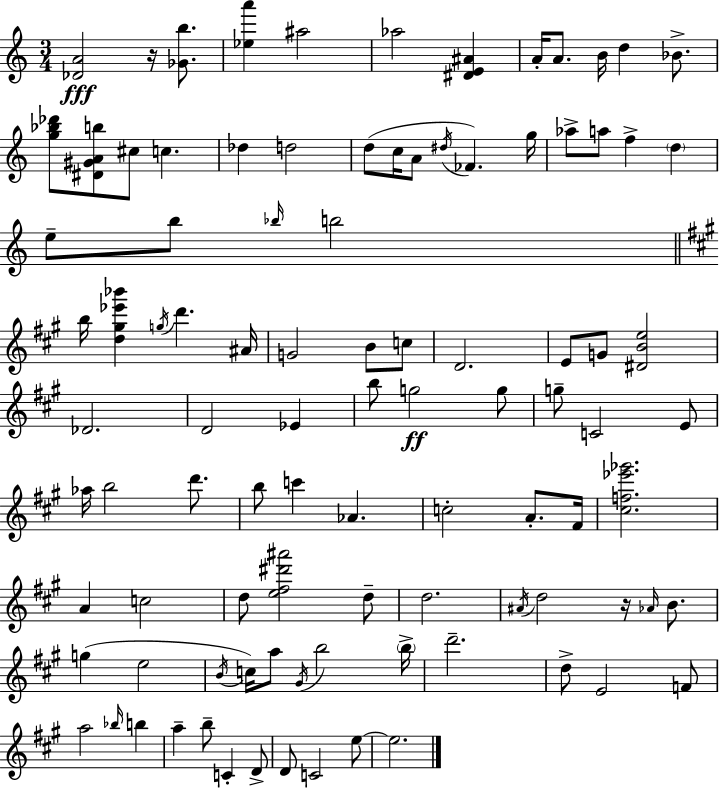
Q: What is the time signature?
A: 3/4